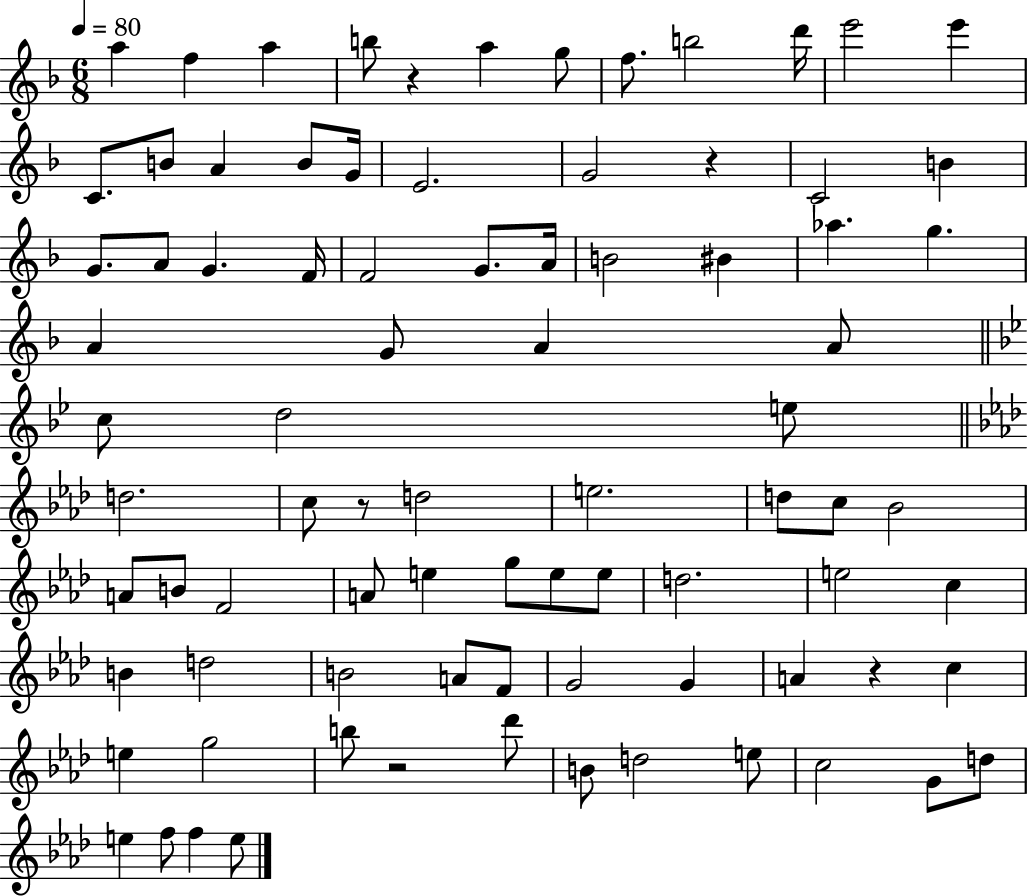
X:1
T:
M:6/8
L:1/8
Q:1/4=80
K:F
a2 f2 a2 | =b z2 a2 g | f3/2 =b4 d'/2 | e'4 e'2 |
C3/2 =B A2 =B G/2 | E6 | G4 z2 | C4 =B2 |
G3/2 A G3 F/2 | F4 G3/2 A/2 | =B4 ^B2 | _a3 g3 |
A2 G A2 A ||
K:Gm
c d4 =e ||
K:Ab
=d6 | c z =d4 | =e6 | =d c B4 |
=A =B F4 | =A =e2 g =e =e | =d6 | =e4 c2 |
=B2 =d4 | =B4 =A F | G4 G2 | =A2 z2 c2 |
=e2 g4 | =b z4 d' | =B =d4 =e | c4 G =d |
=e2 f f2 =e |]